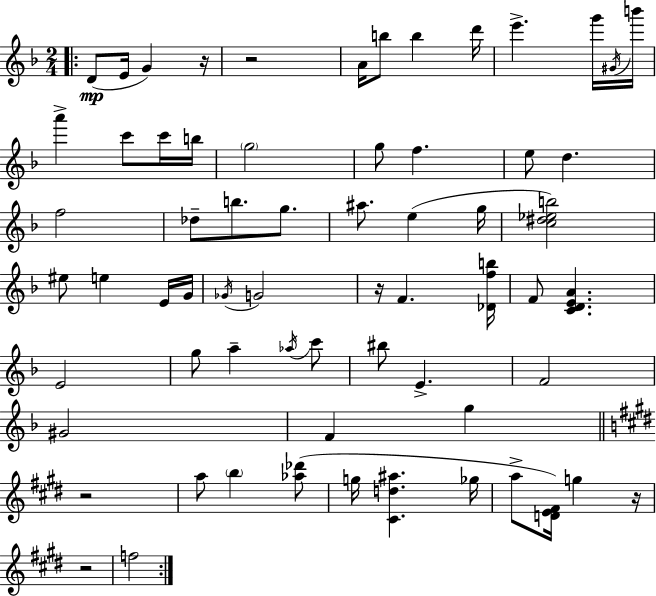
D4/e E4/s G4/q R/s R/h A4/s B5/e B5/q D6/s E6/q. G6/s {G#4/s} B6/s A6/q C6/e C6/s B5/s G5/h G5/e F5/q. E5/e D5/q. F5/h Db5/e B5/e. G5/e. A#5/e. E5/q G5/s [C5,D#5,Eb5,B5]/h E#5/e E5/q E4/s G4/s {Gb4/s} G4/h R/s F4/q. [Db4,F5,B5]/s F4/e [C4,D4,E4,A4]/q. E4/h G5/e A5/q {Ab5/s} C6/e B#5/e E4/q. F4/h G#4/h F4/q G5/q R/h A5/e B5/q [Ab5,Db6]/e G5/s [C#4,D5,A#5]/q. Gb5/s A5/e [D4,E4,F#4]/s G5/q R/s R/h F5/h